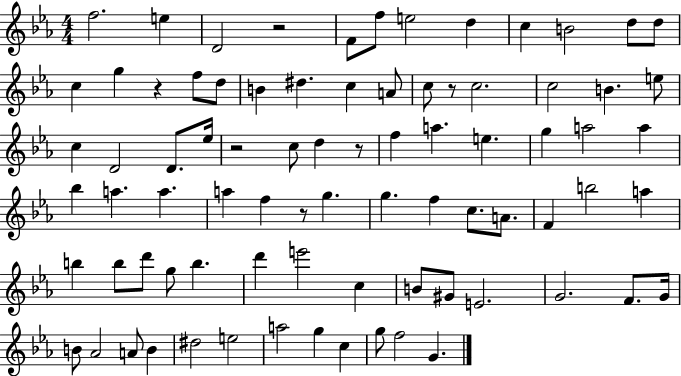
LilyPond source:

{
  \clef treble
  \numericTimeSignature
  \time 4/4
  \key ees \major
  f''2. e''4 | d'2 r2 | f'8 f''8 e''2 d''4 | c''4 b'2 d''8 d''8 | \break c''4 g''4 r4 f''8 d''8 | b'4 dis''4. c''4 a'8 | c''8 r8 c''2. | c''2 b'4. e''8 | \break c''4 d'2 d'8. ees''16 | r2 c''8 d''4 r8 | f''4 a''4. e''4. | g''4 a''2 a''4 | \break bes''4 a''4. a''4. | a''4 f''4 r8 g''4. | g''4. f''4 c''8. a'8. | f'4 b''2 a''4 | \break b''4 b''8 d'''8 g''8 b''4. | d'''4 e'''2 c''4 | b'8 gis'8 e'2. | g'2. f'8. g'16 | \break b'8 aes'2 a'8 b'4 | dis''2 e''2 | a''2 g''4 c''4 | g''8 f''2 g'4. | \break \bar "|."
}